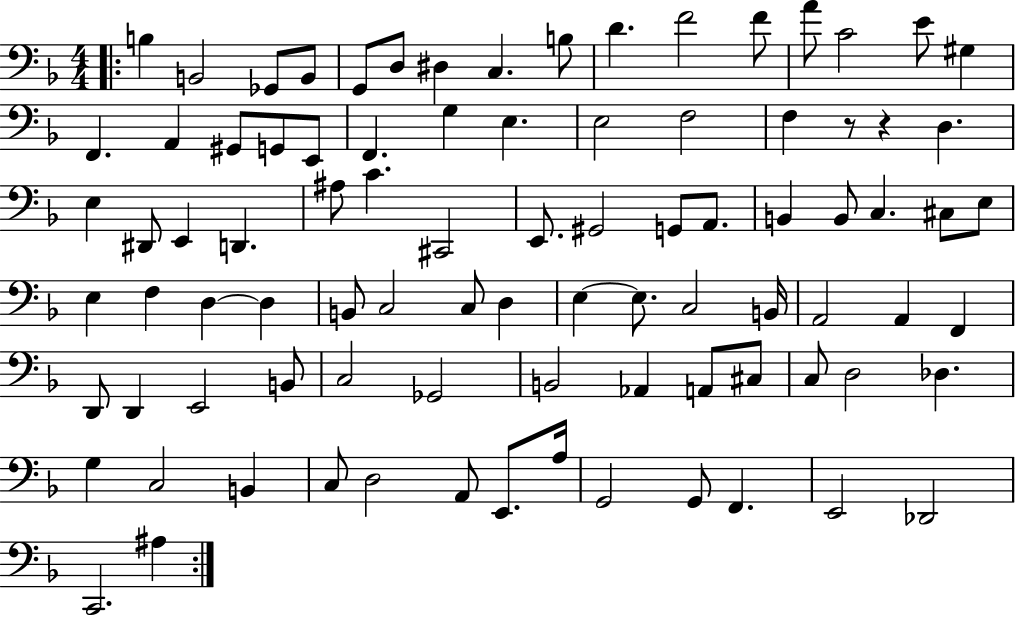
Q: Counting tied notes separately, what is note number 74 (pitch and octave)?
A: C3